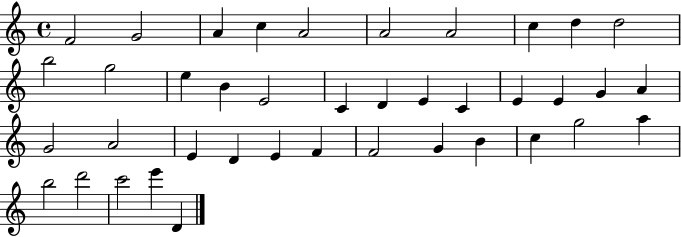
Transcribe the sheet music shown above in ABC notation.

X:1
T:
M:C
L:1/8
K:C
F4 G4 | A2 c2 A4 | A4 A4 | c2 d2 d4 |
b4 g4 | e2 B2 E4 | C2 D2 E2 C2 | E2 E2 G2 A2 |
G4 A4 | E2 D2 E2 F2 | F4 G2 B2 | c2 g4 a2 |
b4 d'4 | c'4 e'2 D2 |]